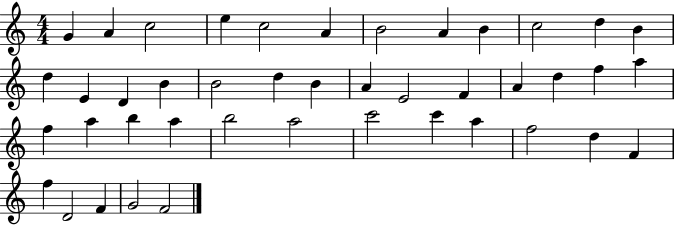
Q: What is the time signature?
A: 4/4